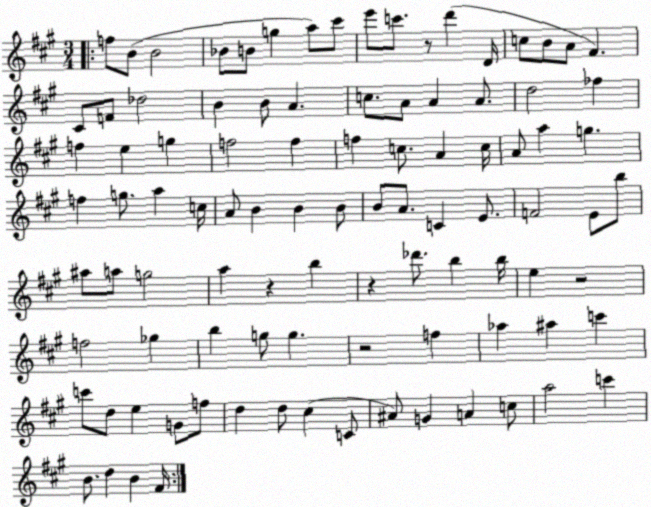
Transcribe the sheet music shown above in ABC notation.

X:1
T:
M:3/4
L:1/8
K:A
|: =f (B B4 | _B =B =g2 a) c' | e' =c'3/2 z (d'2 D/2 | =c B A F3) |
C =F _d4 | B2 B A3 | =c3/2 A A2 A3/2 | d4 _f2 |
=f2 e2 =g2 | =f4 =f2 | =f2 =c3/2 A2 =c/2 | A a2 =g3 |
=f2 =g3/2 a2 =c/2 | A B2 B2 B | B A3/2 =C2 E3/2 | =F4 E b |
^a =a =g4 | a2 z2 b2 | z2 _d'3/2 b2 b/2 | e2 z4 |
=f4 _g2 | b2 =g =g3 | z4 =f2 | _a2 ^a2 =c'2 |
=c' d e2 =G =f | d2 d (c2 =C | ^A) =G2 =A2 =c | a4 =c'2 |
B3/2 d2 B2 F/2 :|